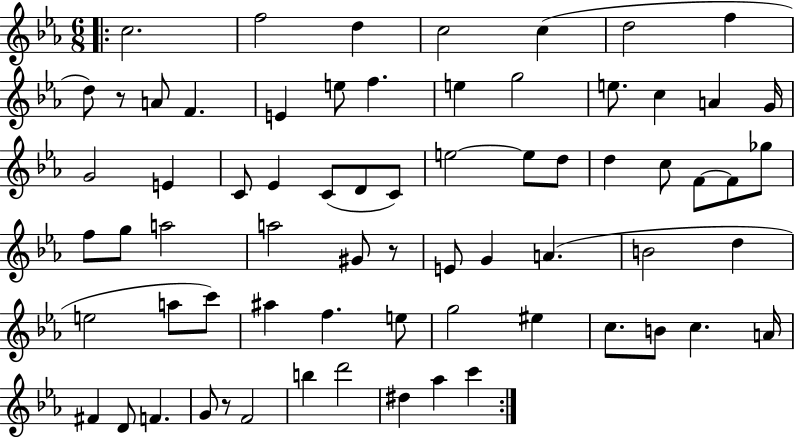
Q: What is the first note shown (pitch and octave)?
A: C5